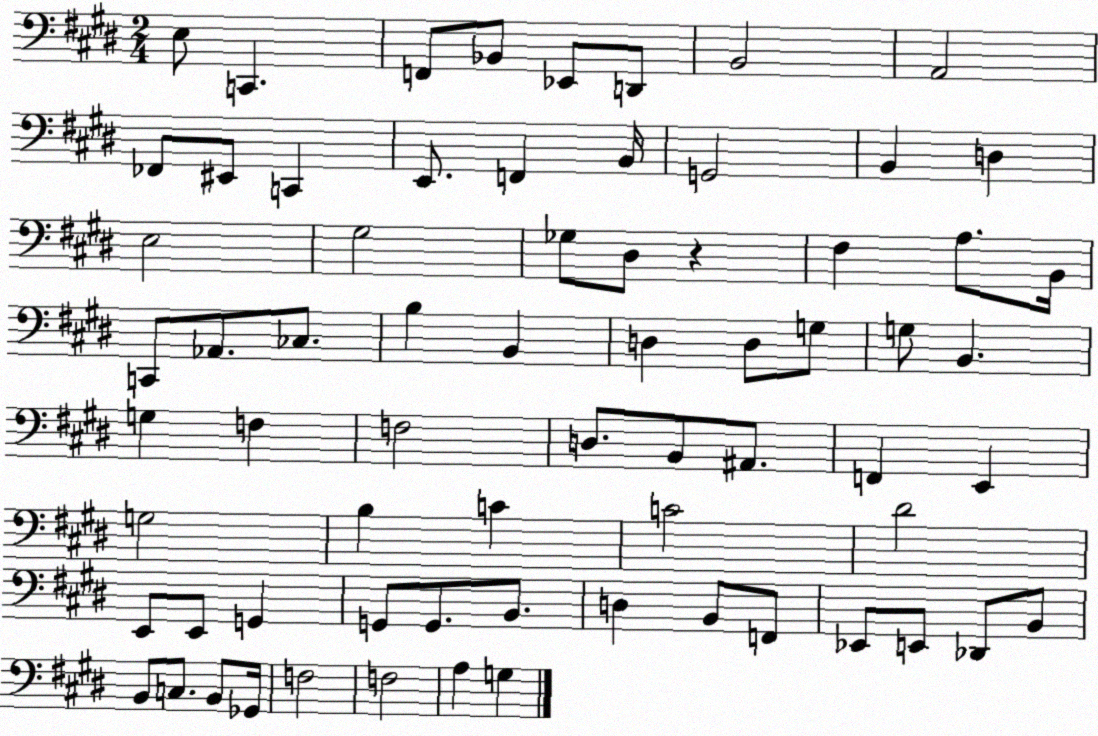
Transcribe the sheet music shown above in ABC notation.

X:1
T:
M:2/4
L:1/8
K:E clef=bass
E, =C,,3 | =F,, _B,, _E,, =D,, | B,,4 | A,,4 |
_F,, ^E,, =C,,2 | E,,3/2 =F,,2 B,,/2 | =G,,4 | B,,2 =D,2 |
E,4 | G,4 | _G, D, z2 | F,2 A,3/2 B,,/2 |
=C,, _A,,3/2 _C,3/2 | B,2 B,,2 | =D,2 =D, =G, | =G, B,,3 |
=G,2 =F,2 | =F,4 | =D,3/2 B,, ^A,,3/2 | =F,,2 E,,2 |
=G,4 | B,2 =C2 | =C4 | D4 |
E,, E,, =G,,2 | =G,, =G,,3/2 B,,3/2 | =D,2 B,, =F,, | _E,, =E,, _D,, B,, |
B,, =C,3/2 B,, _G,,/2 | =F,4 | =F,4 | A,2 =G,2 |]